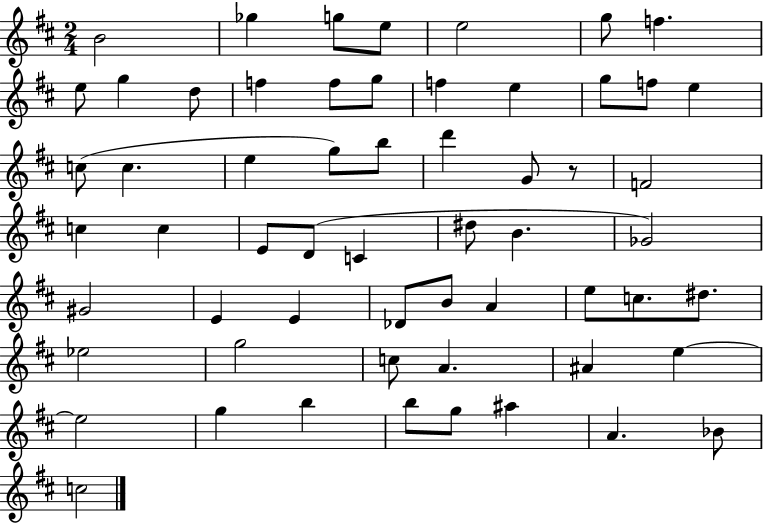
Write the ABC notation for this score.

X:1
T:
M:2/4
L:1/8
K:D
B4 | _g2 =g e | e4 | g =f3 |
e g2 d | =f2 =f g | =f2 e2 | g =f e2 |
(=c =c3 | e2 g) b | d'2 G z | =F4 |
=c2 =c2 | E (D =C2 | ^d B3 | _G4) |
^G4 | E2 E2 | _D B A2 | e =c3/2 ^d3/2 |
_e4 | g4 | =c A3 | ^A2 e2- |
e4 | g2 b2 | b g ^a2 | A3 _B |
=c4 |]